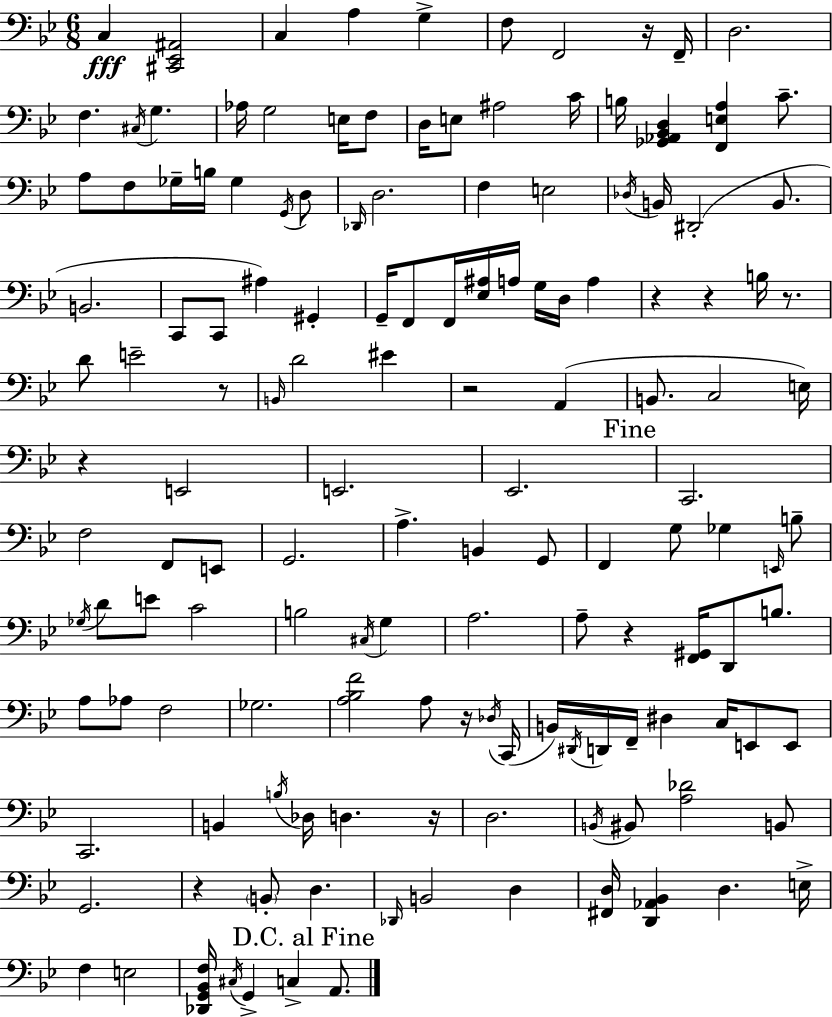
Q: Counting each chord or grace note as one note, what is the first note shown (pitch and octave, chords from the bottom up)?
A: C3